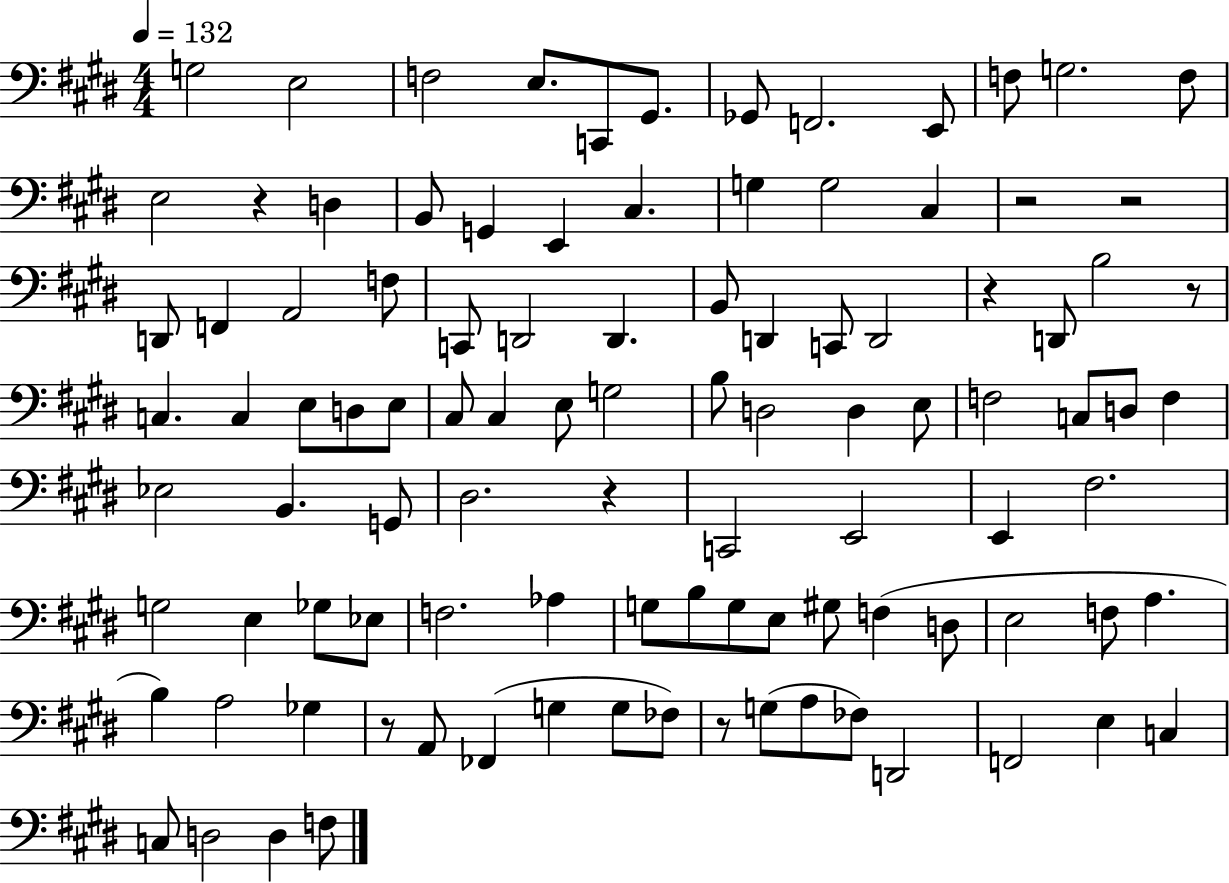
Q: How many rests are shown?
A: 8